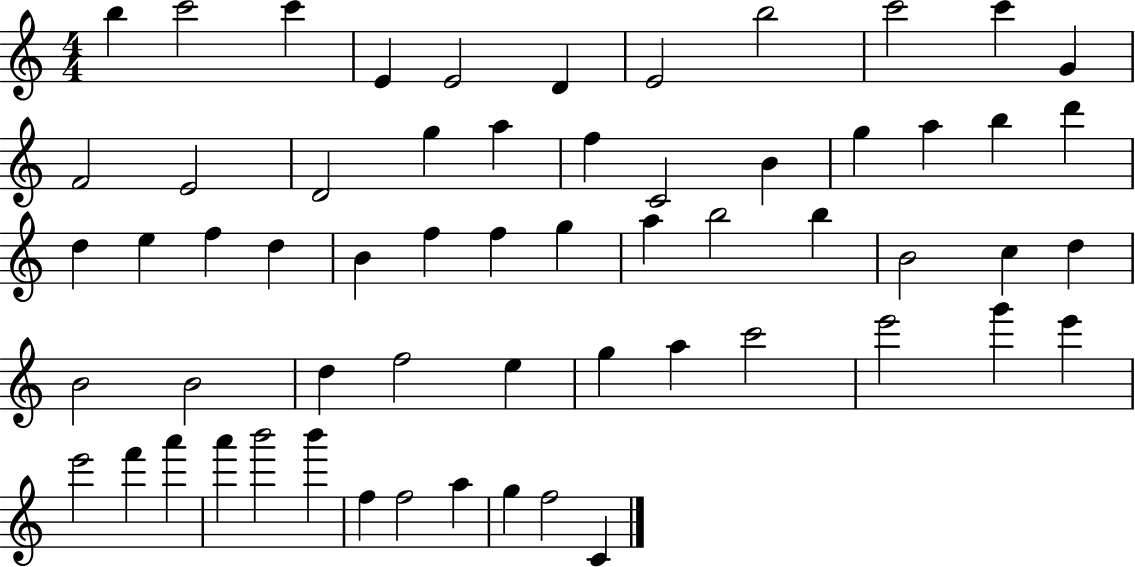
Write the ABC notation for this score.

X:1
T:
M:4/4
L:1/8
K:C
b2 c'4 c'2 | E2 E4 D2 | E4 b4 | c'4 c'2 G2 |
F4 E4 | D4 g2 a2 | f2 C4 B2 | g2 a2 b2 d'2 |
d2 e2 f2 d2 | B2 f2 f2 g2 | a2 b4 b2 | B4 c2 d2 |
B4 B4 | d2 f4 e2 | g2 a2 c'4 | e'4 g'2 e'2 |
e'4 f'2 a'2 | a'2 b'4 b'2 | f2 f4 a2 | g2 f4 C2 |]